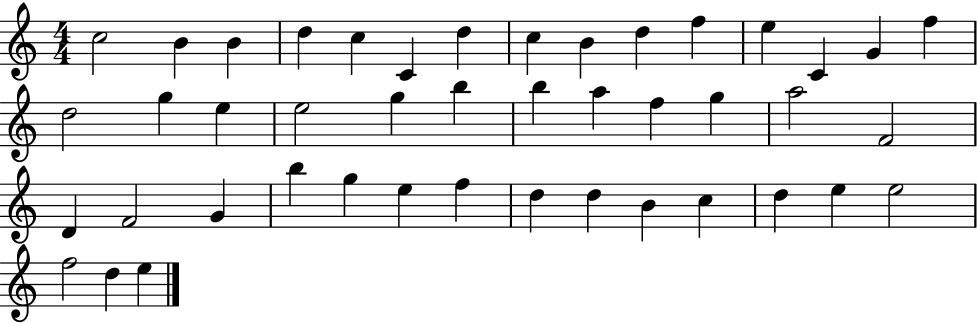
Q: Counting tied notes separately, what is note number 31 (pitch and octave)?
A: B5